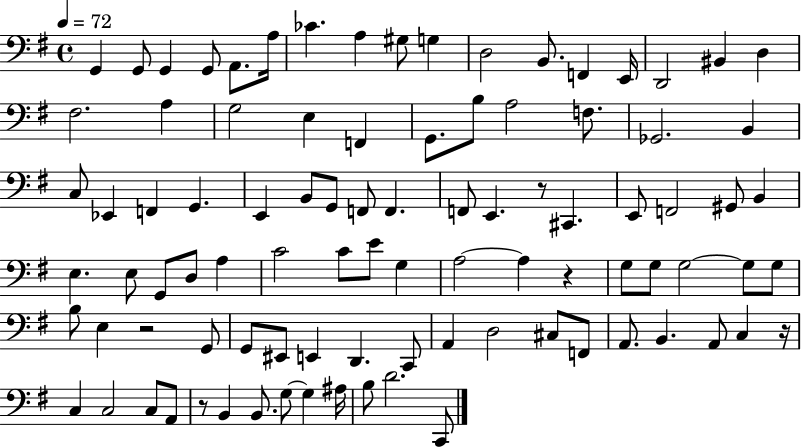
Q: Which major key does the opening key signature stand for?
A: G major